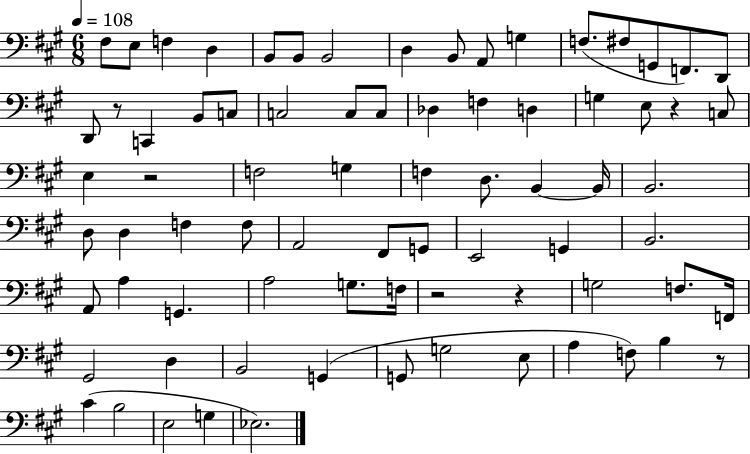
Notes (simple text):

F#3/e E3/e F3/q D3/q B2/e B2/e B2/h D3/q B2/e A2/e G3/q F3/e. F#3/e G2/e F2/e. D2/e D2/e R/e C2/q B2/e C3/e C3/h C3/e C3/e Db3/q F3/q D3/q G3/q E3/e R/q C3/e E3/q R/h F3/h G3/q F3/q D3/e. B2/q B2/s B2/h. D3/e D3/q F3/q F3/e A2/h F#2/e G2/e E2/h G2/q B2/h. A2/e A3/q G2/q. A3/h G3/e. F3/s R/h R/q G3/h F3/e. F2/s G#2/h D3/q B2/h G2/q G2/e G3/h E3/e A3/q F3/e B3/q R/e C#4/q B3/h E3/h G3/q Eb3/h.